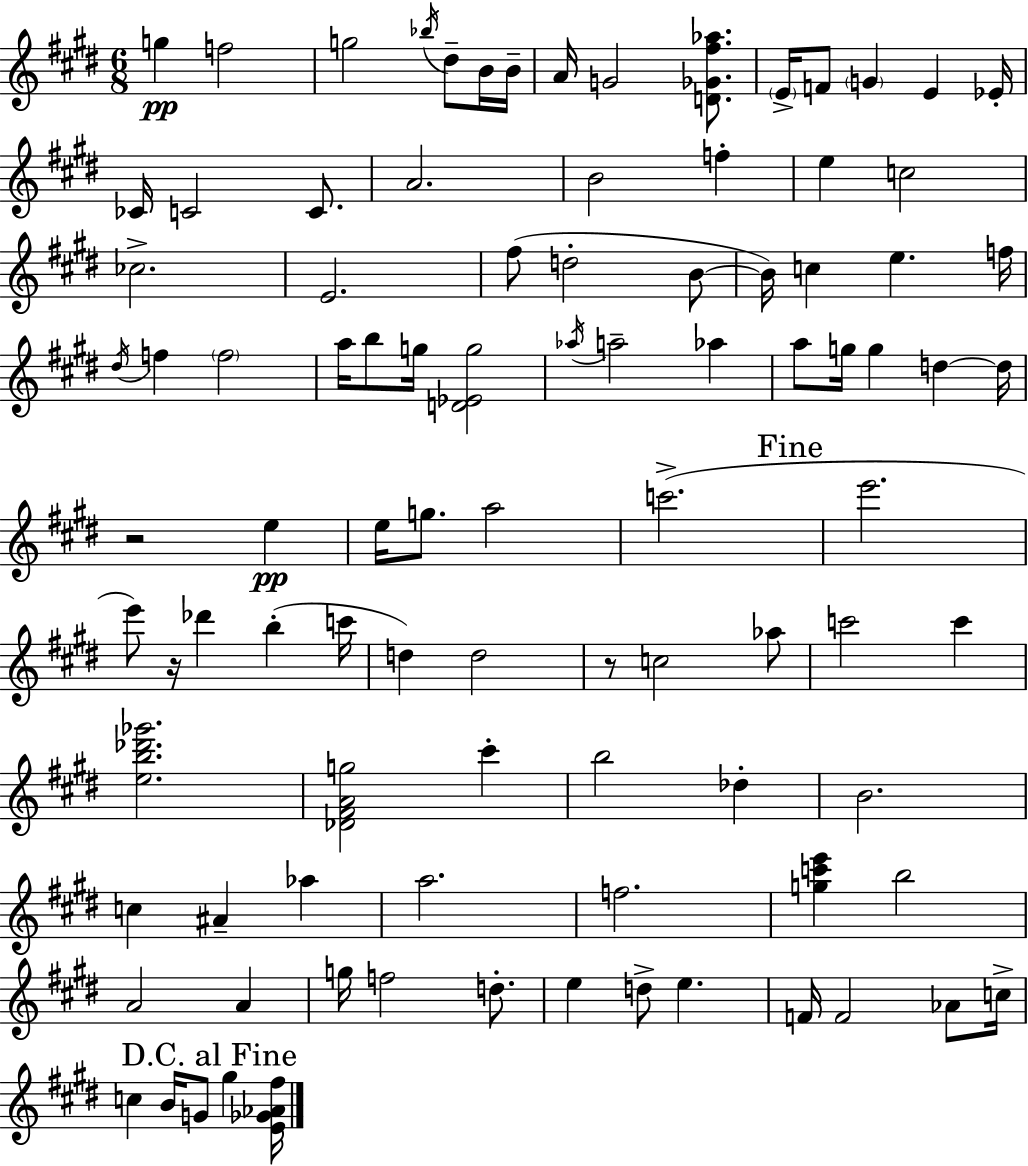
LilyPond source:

{
  \clef treble
  \numericTimeSignature
  \time 6/8
  \key e \major
  g''4\pp f''2 | g''2 \acciaccatura { bes''16 } dis''8-- b'16 b'16-- | a'16 g'2 <d' ges' fis'' aes''>8. | \parenthesize e'16-> f'8 \parenthesize g'4 e'4 ees'16-. | \break ces'16 c'2 c'8. | a'2. | b'2 f''4-. | e''4 c''2 | \break ces''2.-> | e'2. | fis''8( d''2-. b'8~ | b'16) c''4 e''4. f''16 | \break \acciaccatura { dis''16 } f''4 \parenthesize f''2 | a''16 b''8 g''16 <d' ees' g''>2 | \acciaccatura { aes''16 } a''2-- aes''4 | a''8 g''16 g''4 d''4~ d''16 | \break r2 e''4\pp | e''16 g''8. a''2 | c'''2.->( | \once \override Score.RehearsalMark.break-visibility = #begin-of-line-invisible \once \override Score.RehearsalMark.self-alignment-X = #RIGHT \mark "Fine" e'''2. | \break e'''8) r16 des'''4 b''4-.( c'''16 | d''4) d''2 | r8 c''2 aes''8 | c'''2 c'''4 | \break <e'' b'' des''' ges'''>2. | <des' fis' a' g''>2 cis'''4-. | b''2 des''4-. | b'2. | \break c''4 ais'4-- aes''4 | a''2. | f''2. | <g'' c''' e'''>4 b''2 | \break a'2 a'4 | g''16 f''2 d''8.-. | e''4 d''8-> e''4. | f'16 f'2 aes'8 c''16-> | \break c''4 b'16 g'8 gis''4 <e' ges' aes' fis''>16 | \once \override Score.RehearsalMark.break-visibility = #begin-of-line-invisible \once \override Score.RehearsalMark.self-alignment-X = #RIGHT \mark "D.C. al Fine" \bar "|."
}